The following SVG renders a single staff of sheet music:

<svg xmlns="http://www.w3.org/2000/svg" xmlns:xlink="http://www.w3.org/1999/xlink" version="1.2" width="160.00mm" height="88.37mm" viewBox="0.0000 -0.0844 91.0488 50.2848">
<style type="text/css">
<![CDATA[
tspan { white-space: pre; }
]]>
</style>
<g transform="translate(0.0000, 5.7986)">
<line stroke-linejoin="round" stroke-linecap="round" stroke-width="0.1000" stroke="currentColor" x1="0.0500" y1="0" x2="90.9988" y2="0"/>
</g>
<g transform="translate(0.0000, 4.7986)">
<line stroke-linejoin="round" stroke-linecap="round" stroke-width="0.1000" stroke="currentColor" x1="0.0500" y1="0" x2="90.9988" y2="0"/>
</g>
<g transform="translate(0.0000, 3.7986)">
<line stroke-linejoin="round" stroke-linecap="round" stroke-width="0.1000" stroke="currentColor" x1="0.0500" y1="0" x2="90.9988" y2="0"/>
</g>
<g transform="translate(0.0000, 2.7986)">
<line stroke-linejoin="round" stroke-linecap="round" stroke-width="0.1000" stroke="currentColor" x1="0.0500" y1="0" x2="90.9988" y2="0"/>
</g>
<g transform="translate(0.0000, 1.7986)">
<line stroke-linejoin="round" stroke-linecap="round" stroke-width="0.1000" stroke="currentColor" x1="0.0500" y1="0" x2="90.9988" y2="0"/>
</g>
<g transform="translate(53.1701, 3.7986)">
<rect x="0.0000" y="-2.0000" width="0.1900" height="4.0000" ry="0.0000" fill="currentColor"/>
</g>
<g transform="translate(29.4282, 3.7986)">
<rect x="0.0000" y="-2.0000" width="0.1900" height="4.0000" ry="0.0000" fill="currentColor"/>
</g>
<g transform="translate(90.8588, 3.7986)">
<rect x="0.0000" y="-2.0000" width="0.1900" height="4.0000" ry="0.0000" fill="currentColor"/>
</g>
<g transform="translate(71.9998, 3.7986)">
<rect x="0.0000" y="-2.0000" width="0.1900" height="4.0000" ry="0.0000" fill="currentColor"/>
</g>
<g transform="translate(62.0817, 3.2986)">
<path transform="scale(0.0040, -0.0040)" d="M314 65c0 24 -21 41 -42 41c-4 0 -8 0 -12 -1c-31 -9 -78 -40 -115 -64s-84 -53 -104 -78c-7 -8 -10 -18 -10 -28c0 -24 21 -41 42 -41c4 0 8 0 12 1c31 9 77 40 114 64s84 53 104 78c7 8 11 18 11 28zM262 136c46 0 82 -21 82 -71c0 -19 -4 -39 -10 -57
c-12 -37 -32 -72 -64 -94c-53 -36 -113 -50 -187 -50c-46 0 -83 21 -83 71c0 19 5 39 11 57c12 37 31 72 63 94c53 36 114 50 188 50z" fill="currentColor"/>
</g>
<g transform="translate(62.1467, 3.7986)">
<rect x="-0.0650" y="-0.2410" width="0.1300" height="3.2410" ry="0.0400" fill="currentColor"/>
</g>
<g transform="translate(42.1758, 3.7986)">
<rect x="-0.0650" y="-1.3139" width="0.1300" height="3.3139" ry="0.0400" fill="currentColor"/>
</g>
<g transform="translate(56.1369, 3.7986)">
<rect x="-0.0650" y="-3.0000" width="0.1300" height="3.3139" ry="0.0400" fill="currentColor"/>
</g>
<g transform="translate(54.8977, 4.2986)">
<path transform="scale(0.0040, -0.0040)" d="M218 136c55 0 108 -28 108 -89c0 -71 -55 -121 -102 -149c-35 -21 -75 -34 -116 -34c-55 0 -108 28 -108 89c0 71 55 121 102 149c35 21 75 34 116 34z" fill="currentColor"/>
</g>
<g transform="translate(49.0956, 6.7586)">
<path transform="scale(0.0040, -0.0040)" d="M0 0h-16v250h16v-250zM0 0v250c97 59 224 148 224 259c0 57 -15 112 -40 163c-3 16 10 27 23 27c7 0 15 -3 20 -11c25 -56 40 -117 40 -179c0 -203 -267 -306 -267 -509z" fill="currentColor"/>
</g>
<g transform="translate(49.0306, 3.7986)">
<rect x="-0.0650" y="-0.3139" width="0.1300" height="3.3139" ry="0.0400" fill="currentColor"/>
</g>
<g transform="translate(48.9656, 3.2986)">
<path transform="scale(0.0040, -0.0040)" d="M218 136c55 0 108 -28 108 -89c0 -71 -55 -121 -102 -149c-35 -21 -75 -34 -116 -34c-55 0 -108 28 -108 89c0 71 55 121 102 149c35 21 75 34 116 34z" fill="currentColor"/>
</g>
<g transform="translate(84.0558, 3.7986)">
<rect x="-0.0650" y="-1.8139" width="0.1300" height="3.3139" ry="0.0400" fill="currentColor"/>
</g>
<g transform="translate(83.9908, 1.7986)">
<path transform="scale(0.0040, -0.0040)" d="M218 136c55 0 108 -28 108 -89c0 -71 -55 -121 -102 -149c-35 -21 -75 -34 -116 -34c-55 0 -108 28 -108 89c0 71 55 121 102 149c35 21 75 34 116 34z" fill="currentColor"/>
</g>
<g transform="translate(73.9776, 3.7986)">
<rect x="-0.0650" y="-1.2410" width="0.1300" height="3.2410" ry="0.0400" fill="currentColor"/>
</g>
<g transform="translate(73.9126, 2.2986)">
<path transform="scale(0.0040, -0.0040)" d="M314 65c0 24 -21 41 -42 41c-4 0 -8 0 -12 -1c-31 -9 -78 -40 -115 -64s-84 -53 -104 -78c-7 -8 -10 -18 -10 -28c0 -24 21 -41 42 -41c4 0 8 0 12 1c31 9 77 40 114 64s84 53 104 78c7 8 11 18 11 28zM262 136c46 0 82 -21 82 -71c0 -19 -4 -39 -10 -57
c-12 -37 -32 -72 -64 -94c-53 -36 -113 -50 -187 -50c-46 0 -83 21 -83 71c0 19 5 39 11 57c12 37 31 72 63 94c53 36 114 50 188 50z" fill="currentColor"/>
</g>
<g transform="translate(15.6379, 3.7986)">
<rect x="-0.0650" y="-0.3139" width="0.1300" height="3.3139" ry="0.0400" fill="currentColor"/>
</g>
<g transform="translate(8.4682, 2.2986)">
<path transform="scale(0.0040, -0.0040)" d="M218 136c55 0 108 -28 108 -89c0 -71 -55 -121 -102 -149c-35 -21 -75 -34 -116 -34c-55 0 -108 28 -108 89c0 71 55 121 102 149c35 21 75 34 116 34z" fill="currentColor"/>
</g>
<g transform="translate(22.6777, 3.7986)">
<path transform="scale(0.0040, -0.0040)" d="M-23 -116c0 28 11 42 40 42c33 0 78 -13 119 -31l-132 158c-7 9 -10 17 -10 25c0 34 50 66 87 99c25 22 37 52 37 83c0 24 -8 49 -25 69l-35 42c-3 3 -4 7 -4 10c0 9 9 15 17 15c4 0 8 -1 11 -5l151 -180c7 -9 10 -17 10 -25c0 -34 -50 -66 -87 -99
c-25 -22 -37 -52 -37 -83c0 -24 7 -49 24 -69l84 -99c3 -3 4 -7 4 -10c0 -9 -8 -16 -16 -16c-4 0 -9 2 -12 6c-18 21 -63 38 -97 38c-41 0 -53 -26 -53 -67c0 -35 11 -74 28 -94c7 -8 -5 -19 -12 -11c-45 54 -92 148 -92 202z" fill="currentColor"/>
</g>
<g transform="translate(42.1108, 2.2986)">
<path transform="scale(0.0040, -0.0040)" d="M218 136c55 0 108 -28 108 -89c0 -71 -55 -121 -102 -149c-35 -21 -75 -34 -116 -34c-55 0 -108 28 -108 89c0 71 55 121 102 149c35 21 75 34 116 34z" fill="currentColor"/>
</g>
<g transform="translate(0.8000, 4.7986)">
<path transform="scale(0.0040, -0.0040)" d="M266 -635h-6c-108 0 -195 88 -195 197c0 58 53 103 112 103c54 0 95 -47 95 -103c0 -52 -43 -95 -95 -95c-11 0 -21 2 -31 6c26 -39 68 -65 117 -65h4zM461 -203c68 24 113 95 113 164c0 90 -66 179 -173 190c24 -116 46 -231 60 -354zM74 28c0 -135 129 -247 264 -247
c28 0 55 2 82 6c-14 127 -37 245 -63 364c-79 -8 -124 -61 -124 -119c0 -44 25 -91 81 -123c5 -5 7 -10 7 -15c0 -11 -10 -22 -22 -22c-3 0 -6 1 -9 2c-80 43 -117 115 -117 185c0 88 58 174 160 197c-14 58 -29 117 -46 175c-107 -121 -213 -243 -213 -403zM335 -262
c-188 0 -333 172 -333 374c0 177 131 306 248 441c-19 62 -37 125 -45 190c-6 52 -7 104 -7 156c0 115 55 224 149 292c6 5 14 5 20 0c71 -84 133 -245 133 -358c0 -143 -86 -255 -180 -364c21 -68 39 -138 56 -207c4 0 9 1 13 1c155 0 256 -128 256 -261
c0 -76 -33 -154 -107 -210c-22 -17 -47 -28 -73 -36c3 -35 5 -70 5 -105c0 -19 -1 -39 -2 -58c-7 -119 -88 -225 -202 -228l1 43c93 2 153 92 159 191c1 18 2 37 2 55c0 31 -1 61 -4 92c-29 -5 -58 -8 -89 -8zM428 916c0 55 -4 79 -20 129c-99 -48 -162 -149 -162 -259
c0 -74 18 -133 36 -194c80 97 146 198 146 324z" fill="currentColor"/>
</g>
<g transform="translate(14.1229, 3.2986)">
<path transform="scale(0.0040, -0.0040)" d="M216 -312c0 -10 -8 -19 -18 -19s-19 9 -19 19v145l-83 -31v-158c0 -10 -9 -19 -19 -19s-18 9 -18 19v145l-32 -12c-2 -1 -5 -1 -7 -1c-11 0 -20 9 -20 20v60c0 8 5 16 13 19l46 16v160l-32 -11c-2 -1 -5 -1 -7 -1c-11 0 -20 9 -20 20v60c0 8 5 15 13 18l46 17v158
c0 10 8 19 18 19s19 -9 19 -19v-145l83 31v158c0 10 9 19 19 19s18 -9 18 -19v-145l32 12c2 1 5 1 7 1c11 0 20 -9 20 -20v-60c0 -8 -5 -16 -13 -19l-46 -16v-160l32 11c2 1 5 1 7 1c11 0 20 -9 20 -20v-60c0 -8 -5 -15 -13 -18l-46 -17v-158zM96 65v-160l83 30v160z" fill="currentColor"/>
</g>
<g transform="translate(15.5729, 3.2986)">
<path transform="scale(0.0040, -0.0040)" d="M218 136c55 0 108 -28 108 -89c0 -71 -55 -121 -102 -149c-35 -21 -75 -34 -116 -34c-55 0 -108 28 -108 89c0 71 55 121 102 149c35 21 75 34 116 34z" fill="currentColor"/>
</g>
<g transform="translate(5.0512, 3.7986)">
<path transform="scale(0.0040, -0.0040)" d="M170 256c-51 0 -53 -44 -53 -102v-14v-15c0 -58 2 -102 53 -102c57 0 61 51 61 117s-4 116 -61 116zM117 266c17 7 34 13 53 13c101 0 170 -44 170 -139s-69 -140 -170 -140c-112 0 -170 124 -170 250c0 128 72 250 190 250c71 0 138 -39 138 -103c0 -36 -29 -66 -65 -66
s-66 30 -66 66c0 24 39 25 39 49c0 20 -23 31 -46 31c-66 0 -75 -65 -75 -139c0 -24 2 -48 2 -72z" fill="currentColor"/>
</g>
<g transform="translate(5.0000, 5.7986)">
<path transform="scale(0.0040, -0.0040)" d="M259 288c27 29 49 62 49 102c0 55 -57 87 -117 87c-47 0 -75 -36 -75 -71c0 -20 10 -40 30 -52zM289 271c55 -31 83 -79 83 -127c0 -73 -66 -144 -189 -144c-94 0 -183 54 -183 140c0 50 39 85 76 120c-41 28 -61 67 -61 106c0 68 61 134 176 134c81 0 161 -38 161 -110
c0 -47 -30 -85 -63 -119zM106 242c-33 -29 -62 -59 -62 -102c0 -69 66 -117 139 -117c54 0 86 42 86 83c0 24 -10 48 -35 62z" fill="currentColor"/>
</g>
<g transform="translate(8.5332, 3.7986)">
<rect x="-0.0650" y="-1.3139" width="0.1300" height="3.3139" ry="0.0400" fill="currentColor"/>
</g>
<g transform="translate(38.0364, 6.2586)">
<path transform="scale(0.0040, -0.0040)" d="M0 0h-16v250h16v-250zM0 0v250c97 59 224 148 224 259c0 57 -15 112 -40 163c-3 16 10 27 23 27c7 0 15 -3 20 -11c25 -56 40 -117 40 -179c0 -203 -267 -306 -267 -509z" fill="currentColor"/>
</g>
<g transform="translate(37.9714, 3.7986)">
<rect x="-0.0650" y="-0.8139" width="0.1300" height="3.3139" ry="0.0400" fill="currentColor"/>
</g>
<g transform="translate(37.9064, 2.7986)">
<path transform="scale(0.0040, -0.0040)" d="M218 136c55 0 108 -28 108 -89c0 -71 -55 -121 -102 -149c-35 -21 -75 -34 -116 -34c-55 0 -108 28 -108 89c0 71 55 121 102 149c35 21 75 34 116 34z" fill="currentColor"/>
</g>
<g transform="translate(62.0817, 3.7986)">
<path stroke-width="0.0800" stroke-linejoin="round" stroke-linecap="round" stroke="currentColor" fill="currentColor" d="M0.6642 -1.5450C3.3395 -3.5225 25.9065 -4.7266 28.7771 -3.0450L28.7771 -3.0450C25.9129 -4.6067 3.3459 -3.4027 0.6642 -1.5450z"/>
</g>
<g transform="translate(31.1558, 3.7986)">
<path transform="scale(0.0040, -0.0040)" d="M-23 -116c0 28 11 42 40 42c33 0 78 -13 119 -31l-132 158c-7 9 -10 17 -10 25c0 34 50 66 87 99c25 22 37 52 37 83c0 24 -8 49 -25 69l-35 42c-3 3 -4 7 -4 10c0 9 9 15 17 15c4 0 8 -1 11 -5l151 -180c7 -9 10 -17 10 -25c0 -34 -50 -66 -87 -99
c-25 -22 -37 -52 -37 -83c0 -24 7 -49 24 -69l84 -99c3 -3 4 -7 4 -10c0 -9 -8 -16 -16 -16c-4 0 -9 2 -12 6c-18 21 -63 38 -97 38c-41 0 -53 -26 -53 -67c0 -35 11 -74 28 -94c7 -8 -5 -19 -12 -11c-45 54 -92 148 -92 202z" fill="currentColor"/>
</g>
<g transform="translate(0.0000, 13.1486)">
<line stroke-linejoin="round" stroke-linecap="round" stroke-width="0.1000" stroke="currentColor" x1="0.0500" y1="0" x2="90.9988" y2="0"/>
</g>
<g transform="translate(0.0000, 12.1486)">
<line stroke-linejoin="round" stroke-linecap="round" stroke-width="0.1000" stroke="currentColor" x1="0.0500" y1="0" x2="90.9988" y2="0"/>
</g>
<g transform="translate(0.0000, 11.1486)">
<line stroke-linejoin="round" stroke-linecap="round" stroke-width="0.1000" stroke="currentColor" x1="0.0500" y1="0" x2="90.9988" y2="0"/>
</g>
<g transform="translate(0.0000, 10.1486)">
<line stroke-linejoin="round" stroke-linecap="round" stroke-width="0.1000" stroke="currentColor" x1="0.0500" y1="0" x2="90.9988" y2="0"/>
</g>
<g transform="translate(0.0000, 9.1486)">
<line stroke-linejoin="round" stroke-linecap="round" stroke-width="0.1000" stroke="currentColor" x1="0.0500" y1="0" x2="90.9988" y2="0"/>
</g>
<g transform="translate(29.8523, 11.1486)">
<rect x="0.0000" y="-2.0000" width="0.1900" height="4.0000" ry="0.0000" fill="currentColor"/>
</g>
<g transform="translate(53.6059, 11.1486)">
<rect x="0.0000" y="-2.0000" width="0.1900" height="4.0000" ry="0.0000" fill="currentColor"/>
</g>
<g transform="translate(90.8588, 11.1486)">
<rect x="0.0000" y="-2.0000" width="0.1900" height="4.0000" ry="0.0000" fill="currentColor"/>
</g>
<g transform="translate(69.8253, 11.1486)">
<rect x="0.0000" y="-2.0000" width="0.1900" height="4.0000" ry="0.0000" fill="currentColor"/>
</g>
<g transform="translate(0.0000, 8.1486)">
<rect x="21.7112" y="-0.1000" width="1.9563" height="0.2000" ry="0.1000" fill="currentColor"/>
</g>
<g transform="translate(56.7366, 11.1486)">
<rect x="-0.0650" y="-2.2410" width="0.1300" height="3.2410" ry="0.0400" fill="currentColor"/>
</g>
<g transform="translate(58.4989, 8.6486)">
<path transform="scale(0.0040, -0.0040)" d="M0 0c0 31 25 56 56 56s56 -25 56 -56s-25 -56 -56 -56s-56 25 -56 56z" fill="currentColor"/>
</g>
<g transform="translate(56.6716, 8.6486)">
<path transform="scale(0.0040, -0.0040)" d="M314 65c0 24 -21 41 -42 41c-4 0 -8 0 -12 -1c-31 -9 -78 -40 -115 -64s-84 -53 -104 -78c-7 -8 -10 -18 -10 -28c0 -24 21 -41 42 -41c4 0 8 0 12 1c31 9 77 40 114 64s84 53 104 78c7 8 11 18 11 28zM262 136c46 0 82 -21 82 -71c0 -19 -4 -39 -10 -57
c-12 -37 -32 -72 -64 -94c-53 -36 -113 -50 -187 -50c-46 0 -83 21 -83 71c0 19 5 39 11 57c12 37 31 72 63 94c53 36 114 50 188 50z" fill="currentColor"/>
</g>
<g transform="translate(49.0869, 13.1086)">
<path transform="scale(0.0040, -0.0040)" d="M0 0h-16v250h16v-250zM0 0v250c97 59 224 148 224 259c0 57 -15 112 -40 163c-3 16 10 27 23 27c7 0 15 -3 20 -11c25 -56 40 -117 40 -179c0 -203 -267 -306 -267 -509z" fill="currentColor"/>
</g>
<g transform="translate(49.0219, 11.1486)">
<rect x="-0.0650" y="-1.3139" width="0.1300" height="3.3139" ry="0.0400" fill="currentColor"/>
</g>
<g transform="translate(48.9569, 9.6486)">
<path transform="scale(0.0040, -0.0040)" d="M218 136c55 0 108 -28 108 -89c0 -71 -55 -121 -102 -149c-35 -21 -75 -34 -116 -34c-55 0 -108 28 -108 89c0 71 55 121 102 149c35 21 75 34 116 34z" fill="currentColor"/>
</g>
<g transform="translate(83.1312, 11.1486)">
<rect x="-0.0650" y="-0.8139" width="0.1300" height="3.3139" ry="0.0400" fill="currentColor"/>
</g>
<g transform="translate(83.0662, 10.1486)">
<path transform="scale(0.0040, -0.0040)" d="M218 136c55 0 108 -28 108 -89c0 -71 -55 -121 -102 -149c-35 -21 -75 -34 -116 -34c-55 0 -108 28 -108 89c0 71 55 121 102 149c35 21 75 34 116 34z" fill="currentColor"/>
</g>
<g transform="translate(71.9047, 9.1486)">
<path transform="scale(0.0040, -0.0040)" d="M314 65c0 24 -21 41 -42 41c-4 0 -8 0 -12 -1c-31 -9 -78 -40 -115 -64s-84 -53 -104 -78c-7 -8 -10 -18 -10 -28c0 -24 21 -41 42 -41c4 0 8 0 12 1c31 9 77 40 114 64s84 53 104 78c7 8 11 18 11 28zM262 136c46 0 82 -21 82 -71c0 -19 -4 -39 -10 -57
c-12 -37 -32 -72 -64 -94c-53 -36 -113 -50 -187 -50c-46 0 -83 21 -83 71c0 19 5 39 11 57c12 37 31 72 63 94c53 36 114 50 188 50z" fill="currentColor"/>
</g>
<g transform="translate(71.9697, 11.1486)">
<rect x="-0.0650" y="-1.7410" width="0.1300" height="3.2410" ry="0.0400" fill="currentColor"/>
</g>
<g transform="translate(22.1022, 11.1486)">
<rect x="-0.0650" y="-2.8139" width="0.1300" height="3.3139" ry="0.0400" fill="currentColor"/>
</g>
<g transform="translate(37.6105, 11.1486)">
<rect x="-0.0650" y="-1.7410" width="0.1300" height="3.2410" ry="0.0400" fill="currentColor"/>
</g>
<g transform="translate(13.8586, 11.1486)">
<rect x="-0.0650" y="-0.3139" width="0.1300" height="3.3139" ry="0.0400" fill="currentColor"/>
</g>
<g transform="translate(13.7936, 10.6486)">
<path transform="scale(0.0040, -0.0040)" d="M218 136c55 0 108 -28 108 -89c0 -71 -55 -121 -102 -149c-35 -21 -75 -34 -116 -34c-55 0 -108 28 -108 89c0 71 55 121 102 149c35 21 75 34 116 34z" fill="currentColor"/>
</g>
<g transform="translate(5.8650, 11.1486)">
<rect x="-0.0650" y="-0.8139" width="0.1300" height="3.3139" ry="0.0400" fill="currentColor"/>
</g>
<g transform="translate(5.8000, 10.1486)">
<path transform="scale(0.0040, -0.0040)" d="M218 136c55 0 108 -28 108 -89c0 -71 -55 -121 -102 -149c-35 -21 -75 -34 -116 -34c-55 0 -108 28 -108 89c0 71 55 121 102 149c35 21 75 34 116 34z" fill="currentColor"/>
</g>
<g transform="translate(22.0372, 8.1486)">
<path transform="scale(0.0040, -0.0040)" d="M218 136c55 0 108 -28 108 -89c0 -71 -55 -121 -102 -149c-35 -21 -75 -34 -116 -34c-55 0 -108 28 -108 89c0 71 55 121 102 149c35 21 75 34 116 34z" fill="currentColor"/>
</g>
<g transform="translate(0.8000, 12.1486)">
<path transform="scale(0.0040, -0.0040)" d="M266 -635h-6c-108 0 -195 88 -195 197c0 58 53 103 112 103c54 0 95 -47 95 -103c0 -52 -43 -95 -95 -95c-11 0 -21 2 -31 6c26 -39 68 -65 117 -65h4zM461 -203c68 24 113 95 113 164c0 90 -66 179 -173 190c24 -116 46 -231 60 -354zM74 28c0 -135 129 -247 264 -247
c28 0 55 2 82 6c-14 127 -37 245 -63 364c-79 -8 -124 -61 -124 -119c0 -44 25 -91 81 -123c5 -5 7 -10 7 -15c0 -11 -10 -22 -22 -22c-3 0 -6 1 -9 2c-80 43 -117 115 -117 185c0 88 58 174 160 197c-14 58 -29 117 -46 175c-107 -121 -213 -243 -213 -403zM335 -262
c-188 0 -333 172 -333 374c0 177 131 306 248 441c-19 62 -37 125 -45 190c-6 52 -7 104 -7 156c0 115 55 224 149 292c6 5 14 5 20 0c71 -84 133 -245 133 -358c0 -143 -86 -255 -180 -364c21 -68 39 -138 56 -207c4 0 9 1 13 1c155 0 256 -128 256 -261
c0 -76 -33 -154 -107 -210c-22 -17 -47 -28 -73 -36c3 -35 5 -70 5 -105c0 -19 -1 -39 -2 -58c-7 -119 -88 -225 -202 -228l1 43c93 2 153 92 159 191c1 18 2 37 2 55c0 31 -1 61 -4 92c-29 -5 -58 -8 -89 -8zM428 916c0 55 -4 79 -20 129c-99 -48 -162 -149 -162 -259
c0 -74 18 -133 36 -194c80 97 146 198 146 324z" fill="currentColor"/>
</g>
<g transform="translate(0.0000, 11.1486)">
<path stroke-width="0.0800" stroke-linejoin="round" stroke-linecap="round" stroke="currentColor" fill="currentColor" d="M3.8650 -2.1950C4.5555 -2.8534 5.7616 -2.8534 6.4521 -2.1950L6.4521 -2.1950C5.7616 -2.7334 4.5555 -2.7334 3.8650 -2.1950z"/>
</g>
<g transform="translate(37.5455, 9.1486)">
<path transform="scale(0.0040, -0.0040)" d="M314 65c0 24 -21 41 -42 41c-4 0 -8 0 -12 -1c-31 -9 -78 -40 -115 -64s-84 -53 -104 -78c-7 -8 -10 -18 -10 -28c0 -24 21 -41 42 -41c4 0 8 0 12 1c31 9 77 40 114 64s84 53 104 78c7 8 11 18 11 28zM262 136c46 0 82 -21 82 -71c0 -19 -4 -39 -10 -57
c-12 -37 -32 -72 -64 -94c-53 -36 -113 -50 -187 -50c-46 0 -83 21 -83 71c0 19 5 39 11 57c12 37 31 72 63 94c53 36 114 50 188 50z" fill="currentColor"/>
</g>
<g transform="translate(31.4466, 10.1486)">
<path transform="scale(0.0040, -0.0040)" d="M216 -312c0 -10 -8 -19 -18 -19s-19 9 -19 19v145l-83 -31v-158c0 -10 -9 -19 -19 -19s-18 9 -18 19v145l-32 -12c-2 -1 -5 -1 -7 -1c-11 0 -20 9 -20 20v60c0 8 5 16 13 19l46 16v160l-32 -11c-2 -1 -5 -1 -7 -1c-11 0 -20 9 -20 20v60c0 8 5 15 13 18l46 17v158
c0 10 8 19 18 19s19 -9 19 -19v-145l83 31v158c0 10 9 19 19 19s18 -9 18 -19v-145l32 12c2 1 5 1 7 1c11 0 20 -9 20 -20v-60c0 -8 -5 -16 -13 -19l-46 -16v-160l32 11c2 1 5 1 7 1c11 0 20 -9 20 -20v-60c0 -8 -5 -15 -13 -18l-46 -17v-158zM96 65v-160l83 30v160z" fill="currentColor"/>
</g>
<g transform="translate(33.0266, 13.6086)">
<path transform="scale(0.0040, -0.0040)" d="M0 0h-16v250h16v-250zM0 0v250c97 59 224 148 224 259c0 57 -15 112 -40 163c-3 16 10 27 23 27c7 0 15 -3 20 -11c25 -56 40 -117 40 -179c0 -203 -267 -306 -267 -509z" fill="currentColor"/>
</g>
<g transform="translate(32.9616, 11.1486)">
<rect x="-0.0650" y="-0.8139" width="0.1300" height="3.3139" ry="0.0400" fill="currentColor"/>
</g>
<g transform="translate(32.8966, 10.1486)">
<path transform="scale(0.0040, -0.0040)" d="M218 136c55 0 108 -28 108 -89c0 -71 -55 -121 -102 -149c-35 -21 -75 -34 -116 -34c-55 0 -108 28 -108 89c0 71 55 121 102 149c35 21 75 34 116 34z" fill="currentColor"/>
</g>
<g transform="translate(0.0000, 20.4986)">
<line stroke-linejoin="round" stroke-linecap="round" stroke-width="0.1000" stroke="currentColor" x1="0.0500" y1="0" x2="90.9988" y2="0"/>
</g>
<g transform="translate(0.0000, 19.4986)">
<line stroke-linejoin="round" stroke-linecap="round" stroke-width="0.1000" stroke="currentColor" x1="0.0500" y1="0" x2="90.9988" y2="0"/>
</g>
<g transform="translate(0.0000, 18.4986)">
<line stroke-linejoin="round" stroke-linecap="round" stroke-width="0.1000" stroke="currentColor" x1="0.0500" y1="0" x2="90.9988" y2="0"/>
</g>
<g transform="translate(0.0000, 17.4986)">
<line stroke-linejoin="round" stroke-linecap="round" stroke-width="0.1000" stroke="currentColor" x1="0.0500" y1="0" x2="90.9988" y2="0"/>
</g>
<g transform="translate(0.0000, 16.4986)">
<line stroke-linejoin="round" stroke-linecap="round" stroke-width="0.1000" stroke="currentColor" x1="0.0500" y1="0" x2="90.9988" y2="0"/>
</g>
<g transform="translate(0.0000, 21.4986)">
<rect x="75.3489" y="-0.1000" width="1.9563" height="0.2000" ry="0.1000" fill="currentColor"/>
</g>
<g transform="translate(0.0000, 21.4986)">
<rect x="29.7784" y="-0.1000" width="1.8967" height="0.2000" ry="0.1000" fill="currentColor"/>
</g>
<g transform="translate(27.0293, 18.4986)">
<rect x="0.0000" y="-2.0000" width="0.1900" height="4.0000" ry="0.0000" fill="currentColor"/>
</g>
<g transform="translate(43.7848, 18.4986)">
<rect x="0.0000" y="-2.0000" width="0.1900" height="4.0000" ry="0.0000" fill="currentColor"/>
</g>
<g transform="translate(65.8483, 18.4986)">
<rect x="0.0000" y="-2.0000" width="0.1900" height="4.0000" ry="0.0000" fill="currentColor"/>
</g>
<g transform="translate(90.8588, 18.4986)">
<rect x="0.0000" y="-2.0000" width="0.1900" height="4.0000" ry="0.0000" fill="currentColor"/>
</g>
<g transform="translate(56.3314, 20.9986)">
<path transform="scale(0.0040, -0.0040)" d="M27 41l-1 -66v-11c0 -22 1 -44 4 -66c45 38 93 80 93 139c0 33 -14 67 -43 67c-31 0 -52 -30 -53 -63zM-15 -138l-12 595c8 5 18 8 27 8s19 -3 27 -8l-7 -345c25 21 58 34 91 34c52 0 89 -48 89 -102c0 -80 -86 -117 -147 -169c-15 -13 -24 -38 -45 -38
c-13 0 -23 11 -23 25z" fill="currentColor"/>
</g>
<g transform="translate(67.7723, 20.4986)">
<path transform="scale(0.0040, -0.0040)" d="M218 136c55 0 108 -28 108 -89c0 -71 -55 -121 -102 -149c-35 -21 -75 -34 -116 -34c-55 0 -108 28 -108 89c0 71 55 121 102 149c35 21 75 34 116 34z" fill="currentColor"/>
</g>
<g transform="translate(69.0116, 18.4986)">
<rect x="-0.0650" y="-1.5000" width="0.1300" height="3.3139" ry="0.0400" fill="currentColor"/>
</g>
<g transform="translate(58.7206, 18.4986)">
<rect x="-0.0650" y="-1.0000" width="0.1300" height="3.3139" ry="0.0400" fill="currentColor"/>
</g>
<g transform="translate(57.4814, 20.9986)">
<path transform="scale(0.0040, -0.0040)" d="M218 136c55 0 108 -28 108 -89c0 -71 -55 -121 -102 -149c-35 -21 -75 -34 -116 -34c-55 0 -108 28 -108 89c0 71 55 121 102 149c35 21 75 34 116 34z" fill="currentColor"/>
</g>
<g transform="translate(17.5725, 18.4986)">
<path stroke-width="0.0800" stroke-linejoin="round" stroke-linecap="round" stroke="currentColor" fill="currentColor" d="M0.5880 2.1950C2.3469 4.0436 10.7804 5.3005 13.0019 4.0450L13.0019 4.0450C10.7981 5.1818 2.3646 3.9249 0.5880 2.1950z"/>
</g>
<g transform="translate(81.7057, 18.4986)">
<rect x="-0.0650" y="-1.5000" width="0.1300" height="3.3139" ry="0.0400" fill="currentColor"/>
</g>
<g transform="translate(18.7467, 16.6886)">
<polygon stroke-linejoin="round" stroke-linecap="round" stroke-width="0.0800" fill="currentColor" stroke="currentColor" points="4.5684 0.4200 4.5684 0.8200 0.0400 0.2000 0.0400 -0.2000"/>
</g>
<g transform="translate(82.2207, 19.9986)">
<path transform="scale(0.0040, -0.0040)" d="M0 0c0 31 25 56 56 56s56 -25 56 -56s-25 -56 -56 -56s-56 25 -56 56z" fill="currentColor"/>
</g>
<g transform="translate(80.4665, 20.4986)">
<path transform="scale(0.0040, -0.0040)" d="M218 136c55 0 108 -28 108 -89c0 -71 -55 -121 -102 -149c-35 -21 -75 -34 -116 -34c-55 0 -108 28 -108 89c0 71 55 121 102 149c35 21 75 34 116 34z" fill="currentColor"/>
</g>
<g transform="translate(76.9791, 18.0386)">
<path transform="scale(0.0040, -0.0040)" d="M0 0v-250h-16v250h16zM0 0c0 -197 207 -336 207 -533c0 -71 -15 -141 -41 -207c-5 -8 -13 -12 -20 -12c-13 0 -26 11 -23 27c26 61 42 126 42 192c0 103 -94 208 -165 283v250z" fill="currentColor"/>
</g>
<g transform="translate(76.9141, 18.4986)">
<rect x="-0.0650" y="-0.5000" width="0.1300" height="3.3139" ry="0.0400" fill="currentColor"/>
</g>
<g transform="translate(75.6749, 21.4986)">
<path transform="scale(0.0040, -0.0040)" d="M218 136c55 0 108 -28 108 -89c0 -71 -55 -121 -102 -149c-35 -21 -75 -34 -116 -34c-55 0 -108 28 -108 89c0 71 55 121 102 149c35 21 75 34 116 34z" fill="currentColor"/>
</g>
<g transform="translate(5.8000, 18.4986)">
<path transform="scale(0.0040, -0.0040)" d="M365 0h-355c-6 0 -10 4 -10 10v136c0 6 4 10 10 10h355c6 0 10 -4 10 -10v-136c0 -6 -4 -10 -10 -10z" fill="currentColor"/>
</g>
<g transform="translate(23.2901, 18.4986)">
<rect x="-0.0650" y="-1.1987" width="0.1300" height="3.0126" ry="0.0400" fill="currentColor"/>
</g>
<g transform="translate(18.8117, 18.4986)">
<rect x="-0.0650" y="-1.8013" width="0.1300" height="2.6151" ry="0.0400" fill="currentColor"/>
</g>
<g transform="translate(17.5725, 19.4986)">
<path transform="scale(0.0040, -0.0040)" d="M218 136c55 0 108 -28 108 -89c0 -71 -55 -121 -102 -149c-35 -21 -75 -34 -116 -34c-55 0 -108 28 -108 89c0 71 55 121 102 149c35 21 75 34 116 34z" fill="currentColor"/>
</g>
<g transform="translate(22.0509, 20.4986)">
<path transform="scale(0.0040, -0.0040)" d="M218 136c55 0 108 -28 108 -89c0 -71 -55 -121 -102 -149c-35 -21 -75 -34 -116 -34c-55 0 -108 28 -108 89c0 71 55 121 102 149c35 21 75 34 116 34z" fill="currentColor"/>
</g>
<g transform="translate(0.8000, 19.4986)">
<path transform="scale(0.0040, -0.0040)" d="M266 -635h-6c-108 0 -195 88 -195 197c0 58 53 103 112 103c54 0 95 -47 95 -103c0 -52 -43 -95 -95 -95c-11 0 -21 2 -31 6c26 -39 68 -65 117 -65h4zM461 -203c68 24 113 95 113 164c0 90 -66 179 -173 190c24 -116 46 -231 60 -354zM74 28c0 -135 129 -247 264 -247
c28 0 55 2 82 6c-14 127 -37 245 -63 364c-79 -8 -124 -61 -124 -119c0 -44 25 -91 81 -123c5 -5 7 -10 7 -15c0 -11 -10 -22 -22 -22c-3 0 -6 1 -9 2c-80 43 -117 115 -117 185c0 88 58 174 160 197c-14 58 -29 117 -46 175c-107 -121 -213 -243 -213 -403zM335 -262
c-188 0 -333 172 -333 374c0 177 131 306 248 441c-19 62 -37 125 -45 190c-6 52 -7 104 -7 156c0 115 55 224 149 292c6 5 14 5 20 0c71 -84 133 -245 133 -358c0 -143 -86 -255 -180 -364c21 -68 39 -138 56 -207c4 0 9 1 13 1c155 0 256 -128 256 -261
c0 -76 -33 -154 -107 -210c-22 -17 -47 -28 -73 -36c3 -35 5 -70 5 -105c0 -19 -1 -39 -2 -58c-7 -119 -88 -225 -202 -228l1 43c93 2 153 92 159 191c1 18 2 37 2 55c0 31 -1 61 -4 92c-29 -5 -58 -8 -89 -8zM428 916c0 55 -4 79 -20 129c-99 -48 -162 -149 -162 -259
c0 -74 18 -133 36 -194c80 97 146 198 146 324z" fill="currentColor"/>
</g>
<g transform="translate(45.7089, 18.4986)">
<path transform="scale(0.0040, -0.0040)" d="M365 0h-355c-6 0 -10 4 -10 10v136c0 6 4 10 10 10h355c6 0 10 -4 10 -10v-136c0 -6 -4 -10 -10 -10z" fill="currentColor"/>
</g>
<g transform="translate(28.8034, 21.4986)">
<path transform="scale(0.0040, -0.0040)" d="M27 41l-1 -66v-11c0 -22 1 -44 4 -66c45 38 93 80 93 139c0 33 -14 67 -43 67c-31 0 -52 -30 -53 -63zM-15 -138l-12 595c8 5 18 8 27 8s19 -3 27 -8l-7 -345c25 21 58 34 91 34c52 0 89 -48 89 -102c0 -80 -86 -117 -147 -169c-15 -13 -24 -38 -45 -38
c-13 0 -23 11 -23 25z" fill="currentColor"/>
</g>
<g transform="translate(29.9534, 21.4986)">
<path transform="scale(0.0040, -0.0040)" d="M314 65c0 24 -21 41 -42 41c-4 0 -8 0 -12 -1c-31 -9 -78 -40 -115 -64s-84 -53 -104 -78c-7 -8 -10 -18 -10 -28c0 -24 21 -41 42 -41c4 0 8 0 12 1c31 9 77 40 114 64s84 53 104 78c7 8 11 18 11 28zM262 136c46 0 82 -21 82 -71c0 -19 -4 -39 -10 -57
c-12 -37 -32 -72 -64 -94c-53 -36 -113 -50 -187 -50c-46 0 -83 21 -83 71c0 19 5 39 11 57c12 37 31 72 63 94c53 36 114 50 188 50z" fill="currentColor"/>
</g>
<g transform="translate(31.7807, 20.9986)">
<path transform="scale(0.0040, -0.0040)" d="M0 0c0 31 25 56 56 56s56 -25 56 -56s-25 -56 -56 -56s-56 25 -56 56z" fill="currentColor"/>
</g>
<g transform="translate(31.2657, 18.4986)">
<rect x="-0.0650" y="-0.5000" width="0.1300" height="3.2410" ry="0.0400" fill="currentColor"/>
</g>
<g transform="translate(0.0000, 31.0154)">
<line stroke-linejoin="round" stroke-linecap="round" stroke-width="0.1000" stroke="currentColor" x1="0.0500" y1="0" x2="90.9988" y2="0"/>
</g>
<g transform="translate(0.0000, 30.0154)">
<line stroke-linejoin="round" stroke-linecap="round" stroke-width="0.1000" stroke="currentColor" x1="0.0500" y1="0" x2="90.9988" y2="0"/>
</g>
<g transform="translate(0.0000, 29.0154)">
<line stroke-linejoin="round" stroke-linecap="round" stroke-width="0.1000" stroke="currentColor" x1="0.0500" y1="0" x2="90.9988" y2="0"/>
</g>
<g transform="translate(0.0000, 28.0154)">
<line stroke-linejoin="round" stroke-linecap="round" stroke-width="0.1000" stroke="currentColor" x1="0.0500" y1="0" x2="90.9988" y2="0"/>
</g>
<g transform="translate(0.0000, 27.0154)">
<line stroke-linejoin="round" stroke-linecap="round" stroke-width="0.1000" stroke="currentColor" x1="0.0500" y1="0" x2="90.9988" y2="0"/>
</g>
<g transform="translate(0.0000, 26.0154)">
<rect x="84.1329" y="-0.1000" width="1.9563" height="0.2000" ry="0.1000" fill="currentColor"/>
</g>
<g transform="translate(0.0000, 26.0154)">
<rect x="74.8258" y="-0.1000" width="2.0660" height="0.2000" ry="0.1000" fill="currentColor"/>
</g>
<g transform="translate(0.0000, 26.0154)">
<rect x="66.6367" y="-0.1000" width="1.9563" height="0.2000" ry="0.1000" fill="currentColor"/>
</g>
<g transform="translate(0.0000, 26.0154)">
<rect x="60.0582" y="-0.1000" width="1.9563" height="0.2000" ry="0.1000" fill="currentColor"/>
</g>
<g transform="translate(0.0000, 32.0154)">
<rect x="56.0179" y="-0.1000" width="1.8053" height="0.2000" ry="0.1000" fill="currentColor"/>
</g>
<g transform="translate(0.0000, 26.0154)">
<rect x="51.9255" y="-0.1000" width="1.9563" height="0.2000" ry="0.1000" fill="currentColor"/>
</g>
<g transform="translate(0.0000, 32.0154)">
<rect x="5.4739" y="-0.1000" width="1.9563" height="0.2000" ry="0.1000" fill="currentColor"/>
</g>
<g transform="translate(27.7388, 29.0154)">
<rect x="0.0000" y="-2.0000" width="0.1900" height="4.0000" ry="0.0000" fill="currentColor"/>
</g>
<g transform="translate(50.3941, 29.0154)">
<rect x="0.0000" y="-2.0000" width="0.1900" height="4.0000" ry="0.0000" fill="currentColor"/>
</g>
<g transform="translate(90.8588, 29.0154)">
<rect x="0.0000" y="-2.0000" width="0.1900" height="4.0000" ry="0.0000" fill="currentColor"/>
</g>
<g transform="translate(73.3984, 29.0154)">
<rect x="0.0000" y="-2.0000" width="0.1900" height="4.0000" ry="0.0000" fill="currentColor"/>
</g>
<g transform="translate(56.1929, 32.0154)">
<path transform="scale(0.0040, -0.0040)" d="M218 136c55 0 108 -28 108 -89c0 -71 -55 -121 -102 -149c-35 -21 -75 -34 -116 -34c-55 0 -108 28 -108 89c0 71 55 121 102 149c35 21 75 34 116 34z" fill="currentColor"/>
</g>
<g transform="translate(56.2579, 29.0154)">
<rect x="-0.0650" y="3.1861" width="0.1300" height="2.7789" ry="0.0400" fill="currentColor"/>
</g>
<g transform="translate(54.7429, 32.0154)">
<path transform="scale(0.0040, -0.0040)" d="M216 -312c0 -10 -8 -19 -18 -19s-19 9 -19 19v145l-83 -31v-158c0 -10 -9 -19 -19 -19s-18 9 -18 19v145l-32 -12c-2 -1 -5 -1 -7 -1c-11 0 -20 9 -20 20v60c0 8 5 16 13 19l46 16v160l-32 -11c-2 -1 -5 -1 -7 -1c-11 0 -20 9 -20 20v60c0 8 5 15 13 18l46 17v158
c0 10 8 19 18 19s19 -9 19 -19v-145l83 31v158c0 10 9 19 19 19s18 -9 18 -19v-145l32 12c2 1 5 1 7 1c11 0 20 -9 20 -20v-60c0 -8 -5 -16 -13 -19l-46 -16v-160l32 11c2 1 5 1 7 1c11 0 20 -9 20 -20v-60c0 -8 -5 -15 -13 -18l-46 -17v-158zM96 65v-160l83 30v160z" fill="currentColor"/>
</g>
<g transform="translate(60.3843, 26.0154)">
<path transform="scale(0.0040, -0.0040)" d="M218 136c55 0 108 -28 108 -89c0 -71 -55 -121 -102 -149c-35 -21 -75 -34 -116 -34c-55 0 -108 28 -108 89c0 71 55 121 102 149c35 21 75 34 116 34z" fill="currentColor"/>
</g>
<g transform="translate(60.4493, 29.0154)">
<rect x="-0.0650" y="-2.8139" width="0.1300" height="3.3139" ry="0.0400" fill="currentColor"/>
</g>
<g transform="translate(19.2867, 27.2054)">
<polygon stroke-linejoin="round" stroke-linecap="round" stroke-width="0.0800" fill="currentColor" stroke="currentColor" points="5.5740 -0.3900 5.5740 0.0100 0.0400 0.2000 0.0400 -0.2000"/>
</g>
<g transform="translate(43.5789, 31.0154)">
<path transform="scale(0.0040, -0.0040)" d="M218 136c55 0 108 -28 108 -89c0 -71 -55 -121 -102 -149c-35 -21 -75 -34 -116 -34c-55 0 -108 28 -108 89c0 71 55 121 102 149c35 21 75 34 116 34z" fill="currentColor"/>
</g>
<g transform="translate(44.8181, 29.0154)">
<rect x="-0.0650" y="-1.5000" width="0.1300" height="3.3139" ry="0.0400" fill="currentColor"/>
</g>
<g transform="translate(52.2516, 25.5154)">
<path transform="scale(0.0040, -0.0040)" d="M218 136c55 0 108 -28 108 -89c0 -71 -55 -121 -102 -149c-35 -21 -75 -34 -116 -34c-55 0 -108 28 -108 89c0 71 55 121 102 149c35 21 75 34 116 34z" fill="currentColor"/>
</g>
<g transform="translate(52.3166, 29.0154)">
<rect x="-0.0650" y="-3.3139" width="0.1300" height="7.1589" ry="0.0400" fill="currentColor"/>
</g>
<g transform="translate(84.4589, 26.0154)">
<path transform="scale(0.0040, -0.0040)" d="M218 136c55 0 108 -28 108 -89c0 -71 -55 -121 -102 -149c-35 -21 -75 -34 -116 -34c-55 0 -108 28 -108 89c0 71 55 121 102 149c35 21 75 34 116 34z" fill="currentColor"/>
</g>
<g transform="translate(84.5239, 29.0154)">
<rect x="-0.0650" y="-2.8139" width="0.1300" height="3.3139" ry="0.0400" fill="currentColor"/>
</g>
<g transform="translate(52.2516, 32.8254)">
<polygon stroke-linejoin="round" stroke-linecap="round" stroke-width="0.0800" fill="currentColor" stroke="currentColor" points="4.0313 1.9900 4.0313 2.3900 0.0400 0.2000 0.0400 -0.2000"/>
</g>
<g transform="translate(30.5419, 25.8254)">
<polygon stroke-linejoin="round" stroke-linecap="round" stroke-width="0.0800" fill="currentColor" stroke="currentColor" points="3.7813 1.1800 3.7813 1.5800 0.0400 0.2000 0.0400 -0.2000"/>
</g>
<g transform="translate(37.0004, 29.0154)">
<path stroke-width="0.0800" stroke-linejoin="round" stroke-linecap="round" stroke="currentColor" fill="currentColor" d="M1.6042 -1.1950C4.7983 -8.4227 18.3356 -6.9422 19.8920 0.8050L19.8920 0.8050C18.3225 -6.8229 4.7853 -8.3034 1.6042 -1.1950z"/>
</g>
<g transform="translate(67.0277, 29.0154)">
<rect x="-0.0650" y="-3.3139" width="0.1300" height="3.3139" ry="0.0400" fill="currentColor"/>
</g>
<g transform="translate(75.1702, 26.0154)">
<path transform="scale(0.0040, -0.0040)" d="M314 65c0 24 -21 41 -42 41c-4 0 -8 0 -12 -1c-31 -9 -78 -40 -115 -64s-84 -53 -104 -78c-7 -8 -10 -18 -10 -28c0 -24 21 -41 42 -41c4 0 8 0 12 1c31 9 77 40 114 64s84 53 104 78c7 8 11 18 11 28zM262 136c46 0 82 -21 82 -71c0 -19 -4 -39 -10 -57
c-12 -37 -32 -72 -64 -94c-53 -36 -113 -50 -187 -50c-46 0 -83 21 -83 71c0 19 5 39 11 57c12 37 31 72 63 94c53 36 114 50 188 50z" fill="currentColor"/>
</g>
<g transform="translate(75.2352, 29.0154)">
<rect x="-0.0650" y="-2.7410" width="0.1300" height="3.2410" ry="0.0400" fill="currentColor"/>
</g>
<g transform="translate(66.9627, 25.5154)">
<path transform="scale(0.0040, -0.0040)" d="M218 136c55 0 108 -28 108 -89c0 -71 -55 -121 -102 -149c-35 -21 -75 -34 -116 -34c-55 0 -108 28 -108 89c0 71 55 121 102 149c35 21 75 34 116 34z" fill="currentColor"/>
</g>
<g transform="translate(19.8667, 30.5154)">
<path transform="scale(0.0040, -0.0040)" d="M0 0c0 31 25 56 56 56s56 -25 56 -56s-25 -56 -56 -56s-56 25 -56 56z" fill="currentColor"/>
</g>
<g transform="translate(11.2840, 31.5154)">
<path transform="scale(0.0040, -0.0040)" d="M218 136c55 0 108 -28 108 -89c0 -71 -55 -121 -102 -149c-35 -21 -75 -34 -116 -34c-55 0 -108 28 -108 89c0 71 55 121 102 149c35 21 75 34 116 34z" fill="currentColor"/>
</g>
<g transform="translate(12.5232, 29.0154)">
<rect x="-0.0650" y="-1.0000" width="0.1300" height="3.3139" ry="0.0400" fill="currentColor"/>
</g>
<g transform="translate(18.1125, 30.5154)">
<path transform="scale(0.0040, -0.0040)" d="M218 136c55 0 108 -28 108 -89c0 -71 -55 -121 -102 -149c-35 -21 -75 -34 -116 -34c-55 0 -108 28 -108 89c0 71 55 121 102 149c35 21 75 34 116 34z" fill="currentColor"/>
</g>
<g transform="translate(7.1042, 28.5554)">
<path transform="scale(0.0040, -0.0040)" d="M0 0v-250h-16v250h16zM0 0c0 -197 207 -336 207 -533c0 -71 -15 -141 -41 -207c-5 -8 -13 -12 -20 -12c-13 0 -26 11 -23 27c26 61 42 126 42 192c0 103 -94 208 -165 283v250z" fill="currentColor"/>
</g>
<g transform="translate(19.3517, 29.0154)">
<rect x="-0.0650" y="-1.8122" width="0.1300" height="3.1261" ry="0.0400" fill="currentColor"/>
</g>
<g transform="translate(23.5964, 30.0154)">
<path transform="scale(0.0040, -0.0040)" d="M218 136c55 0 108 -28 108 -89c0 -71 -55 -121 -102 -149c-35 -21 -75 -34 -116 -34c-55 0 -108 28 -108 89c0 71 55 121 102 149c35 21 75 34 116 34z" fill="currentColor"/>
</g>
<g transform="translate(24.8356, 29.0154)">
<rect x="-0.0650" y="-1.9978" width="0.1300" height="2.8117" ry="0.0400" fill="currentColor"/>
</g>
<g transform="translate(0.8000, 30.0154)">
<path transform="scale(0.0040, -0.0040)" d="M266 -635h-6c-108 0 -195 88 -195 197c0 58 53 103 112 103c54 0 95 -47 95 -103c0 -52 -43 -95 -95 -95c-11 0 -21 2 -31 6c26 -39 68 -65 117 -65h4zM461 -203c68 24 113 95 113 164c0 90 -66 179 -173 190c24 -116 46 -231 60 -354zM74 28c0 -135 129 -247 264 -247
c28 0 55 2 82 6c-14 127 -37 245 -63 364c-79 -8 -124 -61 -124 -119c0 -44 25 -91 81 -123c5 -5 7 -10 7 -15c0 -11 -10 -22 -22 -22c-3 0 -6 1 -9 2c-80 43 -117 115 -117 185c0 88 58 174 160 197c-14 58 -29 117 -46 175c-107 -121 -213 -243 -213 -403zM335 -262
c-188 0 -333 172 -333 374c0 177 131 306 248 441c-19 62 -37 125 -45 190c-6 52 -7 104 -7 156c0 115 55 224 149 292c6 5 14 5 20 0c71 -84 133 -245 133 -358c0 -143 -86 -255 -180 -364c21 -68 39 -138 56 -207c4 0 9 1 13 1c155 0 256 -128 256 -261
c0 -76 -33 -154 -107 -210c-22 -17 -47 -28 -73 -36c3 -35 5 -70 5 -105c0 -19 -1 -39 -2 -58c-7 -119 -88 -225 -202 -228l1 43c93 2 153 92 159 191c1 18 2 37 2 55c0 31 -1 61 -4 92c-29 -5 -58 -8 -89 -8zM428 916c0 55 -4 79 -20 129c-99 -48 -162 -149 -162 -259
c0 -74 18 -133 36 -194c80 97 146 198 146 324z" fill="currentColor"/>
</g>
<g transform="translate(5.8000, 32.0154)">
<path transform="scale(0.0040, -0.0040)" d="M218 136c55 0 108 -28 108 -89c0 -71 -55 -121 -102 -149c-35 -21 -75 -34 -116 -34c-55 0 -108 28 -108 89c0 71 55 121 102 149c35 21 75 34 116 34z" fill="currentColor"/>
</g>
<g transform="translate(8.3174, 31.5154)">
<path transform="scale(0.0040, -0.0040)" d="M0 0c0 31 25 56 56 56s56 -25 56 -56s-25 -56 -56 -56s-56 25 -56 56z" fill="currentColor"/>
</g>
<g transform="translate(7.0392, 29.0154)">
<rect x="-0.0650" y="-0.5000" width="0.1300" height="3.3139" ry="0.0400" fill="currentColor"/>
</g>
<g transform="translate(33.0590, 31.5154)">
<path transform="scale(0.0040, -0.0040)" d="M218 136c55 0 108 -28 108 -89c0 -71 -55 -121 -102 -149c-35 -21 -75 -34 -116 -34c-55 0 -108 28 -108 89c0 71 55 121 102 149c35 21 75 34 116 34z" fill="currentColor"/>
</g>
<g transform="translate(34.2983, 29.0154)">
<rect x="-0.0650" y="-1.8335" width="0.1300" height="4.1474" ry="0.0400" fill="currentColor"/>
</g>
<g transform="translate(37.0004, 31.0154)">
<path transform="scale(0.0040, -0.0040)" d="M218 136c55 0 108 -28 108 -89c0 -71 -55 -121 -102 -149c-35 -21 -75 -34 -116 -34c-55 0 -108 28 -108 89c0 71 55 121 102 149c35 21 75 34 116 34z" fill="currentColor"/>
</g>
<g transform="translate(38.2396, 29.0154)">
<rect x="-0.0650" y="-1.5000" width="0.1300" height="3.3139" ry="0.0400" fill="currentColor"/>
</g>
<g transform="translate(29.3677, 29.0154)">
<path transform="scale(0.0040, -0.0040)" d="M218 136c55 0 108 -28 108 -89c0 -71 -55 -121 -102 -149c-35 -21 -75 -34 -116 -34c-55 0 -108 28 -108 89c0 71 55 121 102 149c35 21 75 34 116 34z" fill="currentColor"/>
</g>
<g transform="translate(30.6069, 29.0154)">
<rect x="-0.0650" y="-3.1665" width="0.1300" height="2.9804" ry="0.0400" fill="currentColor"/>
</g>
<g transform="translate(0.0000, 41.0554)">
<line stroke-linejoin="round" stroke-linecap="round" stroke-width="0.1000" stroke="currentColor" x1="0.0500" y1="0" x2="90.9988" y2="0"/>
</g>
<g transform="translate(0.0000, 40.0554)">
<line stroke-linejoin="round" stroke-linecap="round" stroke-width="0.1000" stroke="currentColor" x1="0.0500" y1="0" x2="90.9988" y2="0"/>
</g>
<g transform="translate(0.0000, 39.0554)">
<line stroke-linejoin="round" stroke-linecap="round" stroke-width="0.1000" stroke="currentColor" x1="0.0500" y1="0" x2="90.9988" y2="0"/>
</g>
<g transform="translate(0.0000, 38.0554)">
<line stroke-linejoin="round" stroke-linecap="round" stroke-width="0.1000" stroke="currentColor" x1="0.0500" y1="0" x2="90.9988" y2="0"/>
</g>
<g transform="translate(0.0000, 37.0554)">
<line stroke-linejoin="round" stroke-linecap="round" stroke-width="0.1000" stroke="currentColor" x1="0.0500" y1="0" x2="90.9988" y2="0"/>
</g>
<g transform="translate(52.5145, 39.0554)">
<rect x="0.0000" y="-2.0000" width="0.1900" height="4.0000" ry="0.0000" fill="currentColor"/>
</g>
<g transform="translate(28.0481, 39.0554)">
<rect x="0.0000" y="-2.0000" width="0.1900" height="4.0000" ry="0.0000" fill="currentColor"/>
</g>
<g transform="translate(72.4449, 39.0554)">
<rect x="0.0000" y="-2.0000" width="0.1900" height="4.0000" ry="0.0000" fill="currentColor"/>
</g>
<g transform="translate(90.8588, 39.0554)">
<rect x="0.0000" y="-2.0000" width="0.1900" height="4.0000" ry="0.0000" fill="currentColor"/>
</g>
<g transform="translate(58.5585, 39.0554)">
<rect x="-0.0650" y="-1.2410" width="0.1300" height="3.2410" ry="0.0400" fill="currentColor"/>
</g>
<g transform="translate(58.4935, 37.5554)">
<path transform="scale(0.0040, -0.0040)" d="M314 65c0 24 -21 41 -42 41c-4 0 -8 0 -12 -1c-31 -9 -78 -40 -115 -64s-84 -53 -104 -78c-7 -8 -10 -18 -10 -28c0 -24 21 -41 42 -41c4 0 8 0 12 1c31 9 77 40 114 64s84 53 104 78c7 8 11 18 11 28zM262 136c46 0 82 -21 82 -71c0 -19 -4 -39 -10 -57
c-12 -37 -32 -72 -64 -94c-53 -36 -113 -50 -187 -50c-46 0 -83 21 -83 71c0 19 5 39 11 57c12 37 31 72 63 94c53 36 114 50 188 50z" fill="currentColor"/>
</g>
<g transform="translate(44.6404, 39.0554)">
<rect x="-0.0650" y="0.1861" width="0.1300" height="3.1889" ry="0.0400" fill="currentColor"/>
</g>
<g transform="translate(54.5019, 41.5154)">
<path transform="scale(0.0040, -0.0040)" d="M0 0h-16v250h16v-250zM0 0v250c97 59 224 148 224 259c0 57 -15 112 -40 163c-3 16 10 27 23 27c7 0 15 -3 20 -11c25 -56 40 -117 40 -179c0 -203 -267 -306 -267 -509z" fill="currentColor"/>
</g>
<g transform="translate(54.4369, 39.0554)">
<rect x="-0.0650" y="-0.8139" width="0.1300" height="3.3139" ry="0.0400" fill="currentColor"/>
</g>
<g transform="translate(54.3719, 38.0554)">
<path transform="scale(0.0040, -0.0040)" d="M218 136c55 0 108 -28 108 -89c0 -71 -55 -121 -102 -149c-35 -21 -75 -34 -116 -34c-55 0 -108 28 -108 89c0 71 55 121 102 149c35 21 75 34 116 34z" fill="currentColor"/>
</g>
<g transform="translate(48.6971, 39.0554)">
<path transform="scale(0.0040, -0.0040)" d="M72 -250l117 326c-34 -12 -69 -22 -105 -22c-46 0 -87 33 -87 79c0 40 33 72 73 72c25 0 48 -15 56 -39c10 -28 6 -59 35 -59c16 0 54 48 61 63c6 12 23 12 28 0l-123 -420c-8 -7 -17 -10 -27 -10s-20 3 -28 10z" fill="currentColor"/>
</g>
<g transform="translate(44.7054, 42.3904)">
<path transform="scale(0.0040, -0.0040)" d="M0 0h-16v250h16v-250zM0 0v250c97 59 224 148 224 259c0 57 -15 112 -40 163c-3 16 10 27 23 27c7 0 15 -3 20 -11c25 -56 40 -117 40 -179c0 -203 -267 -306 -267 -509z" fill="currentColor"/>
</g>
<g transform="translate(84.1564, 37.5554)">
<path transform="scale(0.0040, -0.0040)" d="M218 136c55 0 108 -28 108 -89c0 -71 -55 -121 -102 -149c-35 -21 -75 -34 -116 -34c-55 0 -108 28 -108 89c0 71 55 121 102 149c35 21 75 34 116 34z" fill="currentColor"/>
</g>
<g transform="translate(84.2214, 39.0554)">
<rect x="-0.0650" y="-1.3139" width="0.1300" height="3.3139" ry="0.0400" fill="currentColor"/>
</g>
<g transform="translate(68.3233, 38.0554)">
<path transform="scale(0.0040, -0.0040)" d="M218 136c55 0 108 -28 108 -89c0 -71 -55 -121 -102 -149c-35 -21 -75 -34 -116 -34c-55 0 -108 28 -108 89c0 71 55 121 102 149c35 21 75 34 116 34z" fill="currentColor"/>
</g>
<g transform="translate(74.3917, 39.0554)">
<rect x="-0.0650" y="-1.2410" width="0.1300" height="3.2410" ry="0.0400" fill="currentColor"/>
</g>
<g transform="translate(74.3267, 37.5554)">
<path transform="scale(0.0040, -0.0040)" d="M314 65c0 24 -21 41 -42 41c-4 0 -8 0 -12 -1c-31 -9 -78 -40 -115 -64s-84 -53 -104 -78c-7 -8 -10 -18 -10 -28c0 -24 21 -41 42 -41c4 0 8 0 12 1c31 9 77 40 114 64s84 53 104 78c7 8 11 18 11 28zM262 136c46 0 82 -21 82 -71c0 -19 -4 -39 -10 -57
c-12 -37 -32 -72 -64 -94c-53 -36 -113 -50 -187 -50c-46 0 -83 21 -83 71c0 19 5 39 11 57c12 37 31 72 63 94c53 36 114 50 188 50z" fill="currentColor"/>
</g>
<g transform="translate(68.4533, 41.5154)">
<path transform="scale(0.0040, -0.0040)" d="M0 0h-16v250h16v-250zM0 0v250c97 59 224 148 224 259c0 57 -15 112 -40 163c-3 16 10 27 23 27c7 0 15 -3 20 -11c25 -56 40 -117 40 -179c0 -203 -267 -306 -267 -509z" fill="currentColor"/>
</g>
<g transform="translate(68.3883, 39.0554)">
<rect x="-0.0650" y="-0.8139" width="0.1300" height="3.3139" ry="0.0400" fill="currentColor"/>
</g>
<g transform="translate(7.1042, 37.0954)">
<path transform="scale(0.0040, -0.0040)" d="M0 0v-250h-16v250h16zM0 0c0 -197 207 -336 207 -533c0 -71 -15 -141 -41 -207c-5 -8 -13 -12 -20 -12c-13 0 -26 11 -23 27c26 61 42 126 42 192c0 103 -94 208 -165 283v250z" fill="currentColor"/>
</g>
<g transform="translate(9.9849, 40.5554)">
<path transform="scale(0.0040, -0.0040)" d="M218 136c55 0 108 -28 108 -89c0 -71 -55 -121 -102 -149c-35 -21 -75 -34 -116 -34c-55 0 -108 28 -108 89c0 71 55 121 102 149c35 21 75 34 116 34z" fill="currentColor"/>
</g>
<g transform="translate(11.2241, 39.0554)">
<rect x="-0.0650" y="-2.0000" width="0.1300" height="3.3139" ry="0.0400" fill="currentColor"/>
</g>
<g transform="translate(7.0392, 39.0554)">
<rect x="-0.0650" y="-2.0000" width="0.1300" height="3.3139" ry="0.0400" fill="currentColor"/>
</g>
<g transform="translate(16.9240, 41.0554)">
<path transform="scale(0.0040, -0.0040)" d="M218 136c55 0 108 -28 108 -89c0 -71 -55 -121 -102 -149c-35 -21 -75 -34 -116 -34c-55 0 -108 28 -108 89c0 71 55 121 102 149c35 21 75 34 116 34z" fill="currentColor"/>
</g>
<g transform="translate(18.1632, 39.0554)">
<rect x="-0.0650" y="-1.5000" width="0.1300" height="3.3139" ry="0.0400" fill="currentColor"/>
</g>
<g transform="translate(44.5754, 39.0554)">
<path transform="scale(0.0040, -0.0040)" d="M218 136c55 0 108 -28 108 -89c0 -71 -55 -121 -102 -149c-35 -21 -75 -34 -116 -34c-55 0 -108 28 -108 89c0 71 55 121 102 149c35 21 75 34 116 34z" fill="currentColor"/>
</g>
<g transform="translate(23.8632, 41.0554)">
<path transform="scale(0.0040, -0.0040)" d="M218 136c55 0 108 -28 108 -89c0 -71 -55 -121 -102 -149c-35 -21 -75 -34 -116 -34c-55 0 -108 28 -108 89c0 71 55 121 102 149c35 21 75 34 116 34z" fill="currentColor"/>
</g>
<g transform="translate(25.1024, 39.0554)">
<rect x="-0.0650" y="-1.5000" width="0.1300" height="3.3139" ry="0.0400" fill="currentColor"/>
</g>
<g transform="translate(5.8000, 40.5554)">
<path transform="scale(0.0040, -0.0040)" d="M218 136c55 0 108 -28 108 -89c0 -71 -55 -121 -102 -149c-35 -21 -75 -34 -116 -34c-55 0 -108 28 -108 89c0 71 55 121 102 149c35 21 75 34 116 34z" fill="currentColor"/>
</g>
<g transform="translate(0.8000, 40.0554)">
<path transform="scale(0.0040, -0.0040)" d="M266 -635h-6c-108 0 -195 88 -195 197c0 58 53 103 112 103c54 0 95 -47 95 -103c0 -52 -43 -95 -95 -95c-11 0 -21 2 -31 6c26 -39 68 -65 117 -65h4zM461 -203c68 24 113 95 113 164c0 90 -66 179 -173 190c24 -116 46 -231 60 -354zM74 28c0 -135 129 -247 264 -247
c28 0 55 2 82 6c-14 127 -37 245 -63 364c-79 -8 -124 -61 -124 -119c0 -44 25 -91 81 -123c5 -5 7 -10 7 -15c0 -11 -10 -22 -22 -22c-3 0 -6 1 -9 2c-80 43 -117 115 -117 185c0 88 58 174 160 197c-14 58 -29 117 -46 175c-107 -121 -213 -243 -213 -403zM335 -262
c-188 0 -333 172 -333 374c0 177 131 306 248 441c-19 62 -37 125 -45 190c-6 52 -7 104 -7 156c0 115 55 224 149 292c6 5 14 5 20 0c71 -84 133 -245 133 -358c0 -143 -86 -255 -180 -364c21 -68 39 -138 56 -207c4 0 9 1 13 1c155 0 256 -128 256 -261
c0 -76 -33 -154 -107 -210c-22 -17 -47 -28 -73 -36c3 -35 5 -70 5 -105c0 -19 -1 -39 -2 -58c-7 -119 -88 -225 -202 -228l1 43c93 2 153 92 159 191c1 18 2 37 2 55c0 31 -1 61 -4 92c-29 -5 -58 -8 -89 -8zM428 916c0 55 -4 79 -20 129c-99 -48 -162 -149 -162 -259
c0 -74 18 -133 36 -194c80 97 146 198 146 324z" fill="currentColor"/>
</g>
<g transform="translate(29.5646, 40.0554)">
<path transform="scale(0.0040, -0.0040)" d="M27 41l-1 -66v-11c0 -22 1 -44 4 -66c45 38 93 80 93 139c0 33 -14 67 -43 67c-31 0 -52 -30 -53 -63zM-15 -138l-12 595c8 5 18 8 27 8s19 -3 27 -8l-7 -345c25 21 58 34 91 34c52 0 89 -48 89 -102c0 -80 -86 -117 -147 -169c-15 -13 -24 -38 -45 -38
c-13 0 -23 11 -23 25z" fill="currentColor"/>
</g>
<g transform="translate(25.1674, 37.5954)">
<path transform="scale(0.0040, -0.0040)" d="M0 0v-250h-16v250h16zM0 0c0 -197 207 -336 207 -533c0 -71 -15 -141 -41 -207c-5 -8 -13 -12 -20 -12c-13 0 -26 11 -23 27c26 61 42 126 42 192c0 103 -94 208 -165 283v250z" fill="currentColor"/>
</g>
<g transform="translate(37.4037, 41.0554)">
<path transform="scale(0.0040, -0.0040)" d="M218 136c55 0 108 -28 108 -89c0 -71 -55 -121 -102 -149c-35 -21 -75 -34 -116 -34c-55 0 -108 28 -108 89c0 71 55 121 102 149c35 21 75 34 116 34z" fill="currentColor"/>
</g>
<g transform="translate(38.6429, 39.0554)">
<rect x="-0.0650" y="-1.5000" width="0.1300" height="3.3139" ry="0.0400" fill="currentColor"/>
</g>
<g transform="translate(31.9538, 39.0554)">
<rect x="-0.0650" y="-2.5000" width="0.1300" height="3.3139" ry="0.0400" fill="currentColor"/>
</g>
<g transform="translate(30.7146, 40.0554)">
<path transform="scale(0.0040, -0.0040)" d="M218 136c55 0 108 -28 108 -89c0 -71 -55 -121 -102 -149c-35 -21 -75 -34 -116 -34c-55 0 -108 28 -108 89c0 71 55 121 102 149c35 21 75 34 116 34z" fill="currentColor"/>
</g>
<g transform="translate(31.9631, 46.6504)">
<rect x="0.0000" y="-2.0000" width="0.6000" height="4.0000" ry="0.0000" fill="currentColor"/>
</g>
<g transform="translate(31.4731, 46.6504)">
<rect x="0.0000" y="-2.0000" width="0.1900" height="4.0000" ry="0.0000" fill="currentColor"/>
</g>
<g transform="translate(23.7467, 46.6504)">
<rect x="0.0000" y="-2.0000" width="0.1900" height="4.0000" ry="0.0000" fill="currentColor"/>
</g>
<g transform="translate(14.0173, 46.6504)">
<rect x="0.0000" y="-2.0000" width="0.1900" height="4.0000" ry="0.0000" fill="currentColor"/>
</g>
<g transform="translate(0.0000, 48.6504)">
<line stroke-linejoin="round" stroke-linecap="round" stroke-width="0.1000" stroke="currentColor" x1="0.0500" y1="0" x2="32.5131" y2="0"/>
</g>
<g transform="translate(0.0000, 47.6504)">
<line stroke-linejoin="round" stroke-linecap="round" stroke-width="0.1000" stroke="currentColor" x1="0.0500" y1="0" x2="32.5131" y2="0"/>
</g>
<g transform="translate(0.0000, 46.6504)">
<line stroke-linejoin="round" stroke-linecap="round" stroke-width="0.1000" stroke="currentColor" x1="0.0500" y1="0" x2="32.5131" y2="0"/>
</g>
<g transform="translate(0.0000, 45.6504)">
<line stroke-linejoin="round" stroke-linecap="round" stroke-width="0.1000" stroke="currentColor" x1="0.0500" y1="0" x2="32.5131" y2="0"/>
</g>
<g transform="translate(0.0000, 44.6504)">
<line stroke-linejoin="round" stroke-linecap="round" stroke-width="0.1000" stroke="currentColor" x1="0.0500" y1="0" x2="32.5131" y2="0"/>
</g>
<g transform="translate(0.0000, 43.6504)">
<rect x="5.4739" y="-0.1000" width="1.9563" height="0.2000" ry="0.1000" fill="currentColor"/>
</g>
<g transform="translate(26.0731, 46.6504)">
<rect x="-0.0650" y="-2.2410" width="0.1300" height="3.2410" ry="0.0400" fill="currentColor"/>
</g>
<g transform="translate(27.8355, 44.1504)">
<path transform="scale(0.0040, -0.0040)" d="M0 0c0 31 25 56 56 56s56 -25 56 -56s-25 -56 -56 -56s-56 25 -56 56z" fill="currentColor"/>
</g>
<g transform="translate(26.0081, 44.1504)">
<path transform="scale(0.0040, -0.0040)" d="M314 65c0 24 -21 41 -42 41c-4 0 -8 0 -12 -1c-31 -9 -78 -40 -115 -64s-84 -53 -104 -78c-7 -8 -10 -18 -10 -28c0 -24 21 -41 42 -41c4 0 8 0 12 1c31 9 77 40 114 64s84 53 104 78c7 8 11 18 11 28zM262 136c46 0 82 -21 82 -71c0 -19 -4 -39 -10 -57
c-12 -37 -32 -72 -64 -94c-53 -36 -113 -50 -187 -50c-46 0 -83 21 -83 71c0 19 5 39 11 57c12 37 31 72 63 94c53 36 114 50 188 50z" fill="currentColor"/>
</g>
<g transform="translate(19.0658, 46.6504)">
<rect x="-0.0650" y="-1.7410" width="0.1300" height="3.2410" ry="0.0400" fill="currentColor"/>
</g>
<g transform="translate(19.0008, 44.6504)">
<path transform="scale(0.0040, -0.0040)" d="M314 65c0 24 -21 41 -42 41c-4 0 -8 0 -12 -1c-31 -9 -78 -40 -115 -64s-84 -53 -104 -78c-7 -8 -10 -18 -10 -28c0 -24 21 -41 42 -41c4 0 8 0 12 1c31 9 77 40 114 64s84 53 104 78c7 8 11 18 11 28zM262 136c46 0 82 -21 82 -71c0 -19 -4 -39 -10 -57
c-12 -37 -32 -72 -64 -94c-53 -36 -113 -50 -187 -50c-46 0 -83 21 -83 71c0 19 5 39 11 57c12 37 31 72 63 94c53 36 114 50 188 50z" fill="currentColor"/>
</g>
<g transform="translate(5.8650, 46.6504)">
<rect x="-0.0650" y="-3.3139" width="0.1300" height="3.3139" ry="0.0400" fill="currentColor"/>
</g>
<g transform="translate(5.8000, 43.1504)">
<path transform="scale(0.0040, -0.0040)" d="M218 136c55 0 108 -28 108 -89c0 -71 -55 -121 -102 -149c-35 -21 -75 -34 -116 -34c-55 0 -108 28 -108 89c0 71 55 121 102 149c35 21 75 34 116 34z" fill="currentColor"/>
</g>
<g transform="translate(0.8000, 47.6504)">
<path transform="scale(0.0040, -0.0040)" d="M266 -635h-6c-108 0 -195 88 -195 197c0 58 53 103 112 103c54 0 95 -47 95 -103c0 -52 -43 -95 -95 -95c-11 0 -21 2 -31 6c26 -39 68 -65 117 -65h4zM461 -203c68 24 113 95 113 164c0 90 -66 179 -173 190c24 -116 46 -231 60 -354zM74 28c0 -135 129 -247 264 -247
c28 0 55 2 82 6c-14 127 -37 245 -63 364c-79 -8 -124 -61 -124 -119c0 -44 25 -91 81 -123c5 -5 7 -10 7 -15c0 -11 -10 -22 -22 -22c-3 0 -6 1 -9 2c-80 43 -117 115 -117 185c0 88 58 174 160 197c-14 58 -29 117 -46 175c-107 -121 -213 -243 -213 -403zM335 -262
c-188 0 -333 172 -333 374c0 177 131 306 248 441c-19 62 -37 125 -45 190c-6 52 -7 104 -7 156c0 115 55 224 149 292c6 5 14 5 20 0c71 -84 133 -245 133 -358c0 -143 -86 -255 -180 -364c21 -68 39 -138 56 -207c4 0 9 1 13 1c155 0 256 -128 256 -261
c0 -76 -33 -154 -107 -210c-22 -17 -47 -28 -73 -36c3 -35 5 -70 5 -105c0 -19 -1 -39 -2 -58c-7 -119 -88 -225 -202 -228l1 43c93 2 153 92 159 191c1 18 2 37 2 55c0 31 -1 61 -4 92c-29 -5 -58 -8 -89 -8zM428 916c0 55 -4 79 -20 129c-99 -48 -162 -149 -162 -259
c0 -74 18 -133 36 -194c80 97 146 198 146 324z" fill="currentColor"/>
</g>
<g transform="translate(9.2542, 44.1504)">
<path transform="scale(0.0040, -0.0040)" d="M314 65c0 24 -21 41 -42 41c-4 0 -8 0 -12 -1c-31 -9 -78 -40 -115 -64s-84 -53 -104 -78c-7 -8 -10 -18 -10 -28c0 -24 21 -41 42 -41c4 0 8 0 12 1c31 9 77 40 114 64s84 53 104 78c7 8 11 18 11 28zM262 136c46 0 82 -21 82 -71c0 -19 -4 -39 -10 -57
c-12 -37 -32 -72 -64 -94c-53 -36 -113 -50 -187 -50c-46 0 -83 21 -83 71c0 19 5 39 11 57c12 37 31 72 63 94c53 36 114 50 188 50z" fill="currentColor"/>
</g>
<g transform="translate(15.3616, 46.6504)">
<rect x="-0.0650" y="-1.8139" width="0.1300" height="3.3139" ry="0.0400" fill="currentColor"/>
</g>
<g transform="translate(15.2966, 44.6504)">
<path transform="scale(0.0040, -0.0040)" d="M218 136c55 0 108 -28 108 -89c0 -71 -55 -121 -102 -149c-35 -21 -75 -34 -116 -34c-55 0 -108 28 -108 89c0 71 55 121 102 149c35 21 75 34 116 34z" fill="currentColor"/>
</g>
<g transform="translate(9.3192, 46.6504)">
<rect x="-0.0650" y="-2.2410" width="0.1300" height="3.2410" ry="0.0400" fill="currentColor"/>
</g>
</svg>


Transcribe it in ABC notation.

X:1
T:
M:6/8
L:1/8
K:C
e2 ^c2 z2 | z2 d e2 c | A2 (c4 | e4 f2 |
d2) c2 a2 | ^d f4 e | g6 | f4 d2 |
z4 (G E | _C6) | z4 _D2 | E2 C E3 |
C3/2 D2 F3/2 G | B D (E2 E2 | b ^C) a2 b2 | a4 a2 |
F F2 E2 E | _G2 E2 B z | d e4 d | e4 e2 |
b2 g4 | f2 f4 | g6 |]